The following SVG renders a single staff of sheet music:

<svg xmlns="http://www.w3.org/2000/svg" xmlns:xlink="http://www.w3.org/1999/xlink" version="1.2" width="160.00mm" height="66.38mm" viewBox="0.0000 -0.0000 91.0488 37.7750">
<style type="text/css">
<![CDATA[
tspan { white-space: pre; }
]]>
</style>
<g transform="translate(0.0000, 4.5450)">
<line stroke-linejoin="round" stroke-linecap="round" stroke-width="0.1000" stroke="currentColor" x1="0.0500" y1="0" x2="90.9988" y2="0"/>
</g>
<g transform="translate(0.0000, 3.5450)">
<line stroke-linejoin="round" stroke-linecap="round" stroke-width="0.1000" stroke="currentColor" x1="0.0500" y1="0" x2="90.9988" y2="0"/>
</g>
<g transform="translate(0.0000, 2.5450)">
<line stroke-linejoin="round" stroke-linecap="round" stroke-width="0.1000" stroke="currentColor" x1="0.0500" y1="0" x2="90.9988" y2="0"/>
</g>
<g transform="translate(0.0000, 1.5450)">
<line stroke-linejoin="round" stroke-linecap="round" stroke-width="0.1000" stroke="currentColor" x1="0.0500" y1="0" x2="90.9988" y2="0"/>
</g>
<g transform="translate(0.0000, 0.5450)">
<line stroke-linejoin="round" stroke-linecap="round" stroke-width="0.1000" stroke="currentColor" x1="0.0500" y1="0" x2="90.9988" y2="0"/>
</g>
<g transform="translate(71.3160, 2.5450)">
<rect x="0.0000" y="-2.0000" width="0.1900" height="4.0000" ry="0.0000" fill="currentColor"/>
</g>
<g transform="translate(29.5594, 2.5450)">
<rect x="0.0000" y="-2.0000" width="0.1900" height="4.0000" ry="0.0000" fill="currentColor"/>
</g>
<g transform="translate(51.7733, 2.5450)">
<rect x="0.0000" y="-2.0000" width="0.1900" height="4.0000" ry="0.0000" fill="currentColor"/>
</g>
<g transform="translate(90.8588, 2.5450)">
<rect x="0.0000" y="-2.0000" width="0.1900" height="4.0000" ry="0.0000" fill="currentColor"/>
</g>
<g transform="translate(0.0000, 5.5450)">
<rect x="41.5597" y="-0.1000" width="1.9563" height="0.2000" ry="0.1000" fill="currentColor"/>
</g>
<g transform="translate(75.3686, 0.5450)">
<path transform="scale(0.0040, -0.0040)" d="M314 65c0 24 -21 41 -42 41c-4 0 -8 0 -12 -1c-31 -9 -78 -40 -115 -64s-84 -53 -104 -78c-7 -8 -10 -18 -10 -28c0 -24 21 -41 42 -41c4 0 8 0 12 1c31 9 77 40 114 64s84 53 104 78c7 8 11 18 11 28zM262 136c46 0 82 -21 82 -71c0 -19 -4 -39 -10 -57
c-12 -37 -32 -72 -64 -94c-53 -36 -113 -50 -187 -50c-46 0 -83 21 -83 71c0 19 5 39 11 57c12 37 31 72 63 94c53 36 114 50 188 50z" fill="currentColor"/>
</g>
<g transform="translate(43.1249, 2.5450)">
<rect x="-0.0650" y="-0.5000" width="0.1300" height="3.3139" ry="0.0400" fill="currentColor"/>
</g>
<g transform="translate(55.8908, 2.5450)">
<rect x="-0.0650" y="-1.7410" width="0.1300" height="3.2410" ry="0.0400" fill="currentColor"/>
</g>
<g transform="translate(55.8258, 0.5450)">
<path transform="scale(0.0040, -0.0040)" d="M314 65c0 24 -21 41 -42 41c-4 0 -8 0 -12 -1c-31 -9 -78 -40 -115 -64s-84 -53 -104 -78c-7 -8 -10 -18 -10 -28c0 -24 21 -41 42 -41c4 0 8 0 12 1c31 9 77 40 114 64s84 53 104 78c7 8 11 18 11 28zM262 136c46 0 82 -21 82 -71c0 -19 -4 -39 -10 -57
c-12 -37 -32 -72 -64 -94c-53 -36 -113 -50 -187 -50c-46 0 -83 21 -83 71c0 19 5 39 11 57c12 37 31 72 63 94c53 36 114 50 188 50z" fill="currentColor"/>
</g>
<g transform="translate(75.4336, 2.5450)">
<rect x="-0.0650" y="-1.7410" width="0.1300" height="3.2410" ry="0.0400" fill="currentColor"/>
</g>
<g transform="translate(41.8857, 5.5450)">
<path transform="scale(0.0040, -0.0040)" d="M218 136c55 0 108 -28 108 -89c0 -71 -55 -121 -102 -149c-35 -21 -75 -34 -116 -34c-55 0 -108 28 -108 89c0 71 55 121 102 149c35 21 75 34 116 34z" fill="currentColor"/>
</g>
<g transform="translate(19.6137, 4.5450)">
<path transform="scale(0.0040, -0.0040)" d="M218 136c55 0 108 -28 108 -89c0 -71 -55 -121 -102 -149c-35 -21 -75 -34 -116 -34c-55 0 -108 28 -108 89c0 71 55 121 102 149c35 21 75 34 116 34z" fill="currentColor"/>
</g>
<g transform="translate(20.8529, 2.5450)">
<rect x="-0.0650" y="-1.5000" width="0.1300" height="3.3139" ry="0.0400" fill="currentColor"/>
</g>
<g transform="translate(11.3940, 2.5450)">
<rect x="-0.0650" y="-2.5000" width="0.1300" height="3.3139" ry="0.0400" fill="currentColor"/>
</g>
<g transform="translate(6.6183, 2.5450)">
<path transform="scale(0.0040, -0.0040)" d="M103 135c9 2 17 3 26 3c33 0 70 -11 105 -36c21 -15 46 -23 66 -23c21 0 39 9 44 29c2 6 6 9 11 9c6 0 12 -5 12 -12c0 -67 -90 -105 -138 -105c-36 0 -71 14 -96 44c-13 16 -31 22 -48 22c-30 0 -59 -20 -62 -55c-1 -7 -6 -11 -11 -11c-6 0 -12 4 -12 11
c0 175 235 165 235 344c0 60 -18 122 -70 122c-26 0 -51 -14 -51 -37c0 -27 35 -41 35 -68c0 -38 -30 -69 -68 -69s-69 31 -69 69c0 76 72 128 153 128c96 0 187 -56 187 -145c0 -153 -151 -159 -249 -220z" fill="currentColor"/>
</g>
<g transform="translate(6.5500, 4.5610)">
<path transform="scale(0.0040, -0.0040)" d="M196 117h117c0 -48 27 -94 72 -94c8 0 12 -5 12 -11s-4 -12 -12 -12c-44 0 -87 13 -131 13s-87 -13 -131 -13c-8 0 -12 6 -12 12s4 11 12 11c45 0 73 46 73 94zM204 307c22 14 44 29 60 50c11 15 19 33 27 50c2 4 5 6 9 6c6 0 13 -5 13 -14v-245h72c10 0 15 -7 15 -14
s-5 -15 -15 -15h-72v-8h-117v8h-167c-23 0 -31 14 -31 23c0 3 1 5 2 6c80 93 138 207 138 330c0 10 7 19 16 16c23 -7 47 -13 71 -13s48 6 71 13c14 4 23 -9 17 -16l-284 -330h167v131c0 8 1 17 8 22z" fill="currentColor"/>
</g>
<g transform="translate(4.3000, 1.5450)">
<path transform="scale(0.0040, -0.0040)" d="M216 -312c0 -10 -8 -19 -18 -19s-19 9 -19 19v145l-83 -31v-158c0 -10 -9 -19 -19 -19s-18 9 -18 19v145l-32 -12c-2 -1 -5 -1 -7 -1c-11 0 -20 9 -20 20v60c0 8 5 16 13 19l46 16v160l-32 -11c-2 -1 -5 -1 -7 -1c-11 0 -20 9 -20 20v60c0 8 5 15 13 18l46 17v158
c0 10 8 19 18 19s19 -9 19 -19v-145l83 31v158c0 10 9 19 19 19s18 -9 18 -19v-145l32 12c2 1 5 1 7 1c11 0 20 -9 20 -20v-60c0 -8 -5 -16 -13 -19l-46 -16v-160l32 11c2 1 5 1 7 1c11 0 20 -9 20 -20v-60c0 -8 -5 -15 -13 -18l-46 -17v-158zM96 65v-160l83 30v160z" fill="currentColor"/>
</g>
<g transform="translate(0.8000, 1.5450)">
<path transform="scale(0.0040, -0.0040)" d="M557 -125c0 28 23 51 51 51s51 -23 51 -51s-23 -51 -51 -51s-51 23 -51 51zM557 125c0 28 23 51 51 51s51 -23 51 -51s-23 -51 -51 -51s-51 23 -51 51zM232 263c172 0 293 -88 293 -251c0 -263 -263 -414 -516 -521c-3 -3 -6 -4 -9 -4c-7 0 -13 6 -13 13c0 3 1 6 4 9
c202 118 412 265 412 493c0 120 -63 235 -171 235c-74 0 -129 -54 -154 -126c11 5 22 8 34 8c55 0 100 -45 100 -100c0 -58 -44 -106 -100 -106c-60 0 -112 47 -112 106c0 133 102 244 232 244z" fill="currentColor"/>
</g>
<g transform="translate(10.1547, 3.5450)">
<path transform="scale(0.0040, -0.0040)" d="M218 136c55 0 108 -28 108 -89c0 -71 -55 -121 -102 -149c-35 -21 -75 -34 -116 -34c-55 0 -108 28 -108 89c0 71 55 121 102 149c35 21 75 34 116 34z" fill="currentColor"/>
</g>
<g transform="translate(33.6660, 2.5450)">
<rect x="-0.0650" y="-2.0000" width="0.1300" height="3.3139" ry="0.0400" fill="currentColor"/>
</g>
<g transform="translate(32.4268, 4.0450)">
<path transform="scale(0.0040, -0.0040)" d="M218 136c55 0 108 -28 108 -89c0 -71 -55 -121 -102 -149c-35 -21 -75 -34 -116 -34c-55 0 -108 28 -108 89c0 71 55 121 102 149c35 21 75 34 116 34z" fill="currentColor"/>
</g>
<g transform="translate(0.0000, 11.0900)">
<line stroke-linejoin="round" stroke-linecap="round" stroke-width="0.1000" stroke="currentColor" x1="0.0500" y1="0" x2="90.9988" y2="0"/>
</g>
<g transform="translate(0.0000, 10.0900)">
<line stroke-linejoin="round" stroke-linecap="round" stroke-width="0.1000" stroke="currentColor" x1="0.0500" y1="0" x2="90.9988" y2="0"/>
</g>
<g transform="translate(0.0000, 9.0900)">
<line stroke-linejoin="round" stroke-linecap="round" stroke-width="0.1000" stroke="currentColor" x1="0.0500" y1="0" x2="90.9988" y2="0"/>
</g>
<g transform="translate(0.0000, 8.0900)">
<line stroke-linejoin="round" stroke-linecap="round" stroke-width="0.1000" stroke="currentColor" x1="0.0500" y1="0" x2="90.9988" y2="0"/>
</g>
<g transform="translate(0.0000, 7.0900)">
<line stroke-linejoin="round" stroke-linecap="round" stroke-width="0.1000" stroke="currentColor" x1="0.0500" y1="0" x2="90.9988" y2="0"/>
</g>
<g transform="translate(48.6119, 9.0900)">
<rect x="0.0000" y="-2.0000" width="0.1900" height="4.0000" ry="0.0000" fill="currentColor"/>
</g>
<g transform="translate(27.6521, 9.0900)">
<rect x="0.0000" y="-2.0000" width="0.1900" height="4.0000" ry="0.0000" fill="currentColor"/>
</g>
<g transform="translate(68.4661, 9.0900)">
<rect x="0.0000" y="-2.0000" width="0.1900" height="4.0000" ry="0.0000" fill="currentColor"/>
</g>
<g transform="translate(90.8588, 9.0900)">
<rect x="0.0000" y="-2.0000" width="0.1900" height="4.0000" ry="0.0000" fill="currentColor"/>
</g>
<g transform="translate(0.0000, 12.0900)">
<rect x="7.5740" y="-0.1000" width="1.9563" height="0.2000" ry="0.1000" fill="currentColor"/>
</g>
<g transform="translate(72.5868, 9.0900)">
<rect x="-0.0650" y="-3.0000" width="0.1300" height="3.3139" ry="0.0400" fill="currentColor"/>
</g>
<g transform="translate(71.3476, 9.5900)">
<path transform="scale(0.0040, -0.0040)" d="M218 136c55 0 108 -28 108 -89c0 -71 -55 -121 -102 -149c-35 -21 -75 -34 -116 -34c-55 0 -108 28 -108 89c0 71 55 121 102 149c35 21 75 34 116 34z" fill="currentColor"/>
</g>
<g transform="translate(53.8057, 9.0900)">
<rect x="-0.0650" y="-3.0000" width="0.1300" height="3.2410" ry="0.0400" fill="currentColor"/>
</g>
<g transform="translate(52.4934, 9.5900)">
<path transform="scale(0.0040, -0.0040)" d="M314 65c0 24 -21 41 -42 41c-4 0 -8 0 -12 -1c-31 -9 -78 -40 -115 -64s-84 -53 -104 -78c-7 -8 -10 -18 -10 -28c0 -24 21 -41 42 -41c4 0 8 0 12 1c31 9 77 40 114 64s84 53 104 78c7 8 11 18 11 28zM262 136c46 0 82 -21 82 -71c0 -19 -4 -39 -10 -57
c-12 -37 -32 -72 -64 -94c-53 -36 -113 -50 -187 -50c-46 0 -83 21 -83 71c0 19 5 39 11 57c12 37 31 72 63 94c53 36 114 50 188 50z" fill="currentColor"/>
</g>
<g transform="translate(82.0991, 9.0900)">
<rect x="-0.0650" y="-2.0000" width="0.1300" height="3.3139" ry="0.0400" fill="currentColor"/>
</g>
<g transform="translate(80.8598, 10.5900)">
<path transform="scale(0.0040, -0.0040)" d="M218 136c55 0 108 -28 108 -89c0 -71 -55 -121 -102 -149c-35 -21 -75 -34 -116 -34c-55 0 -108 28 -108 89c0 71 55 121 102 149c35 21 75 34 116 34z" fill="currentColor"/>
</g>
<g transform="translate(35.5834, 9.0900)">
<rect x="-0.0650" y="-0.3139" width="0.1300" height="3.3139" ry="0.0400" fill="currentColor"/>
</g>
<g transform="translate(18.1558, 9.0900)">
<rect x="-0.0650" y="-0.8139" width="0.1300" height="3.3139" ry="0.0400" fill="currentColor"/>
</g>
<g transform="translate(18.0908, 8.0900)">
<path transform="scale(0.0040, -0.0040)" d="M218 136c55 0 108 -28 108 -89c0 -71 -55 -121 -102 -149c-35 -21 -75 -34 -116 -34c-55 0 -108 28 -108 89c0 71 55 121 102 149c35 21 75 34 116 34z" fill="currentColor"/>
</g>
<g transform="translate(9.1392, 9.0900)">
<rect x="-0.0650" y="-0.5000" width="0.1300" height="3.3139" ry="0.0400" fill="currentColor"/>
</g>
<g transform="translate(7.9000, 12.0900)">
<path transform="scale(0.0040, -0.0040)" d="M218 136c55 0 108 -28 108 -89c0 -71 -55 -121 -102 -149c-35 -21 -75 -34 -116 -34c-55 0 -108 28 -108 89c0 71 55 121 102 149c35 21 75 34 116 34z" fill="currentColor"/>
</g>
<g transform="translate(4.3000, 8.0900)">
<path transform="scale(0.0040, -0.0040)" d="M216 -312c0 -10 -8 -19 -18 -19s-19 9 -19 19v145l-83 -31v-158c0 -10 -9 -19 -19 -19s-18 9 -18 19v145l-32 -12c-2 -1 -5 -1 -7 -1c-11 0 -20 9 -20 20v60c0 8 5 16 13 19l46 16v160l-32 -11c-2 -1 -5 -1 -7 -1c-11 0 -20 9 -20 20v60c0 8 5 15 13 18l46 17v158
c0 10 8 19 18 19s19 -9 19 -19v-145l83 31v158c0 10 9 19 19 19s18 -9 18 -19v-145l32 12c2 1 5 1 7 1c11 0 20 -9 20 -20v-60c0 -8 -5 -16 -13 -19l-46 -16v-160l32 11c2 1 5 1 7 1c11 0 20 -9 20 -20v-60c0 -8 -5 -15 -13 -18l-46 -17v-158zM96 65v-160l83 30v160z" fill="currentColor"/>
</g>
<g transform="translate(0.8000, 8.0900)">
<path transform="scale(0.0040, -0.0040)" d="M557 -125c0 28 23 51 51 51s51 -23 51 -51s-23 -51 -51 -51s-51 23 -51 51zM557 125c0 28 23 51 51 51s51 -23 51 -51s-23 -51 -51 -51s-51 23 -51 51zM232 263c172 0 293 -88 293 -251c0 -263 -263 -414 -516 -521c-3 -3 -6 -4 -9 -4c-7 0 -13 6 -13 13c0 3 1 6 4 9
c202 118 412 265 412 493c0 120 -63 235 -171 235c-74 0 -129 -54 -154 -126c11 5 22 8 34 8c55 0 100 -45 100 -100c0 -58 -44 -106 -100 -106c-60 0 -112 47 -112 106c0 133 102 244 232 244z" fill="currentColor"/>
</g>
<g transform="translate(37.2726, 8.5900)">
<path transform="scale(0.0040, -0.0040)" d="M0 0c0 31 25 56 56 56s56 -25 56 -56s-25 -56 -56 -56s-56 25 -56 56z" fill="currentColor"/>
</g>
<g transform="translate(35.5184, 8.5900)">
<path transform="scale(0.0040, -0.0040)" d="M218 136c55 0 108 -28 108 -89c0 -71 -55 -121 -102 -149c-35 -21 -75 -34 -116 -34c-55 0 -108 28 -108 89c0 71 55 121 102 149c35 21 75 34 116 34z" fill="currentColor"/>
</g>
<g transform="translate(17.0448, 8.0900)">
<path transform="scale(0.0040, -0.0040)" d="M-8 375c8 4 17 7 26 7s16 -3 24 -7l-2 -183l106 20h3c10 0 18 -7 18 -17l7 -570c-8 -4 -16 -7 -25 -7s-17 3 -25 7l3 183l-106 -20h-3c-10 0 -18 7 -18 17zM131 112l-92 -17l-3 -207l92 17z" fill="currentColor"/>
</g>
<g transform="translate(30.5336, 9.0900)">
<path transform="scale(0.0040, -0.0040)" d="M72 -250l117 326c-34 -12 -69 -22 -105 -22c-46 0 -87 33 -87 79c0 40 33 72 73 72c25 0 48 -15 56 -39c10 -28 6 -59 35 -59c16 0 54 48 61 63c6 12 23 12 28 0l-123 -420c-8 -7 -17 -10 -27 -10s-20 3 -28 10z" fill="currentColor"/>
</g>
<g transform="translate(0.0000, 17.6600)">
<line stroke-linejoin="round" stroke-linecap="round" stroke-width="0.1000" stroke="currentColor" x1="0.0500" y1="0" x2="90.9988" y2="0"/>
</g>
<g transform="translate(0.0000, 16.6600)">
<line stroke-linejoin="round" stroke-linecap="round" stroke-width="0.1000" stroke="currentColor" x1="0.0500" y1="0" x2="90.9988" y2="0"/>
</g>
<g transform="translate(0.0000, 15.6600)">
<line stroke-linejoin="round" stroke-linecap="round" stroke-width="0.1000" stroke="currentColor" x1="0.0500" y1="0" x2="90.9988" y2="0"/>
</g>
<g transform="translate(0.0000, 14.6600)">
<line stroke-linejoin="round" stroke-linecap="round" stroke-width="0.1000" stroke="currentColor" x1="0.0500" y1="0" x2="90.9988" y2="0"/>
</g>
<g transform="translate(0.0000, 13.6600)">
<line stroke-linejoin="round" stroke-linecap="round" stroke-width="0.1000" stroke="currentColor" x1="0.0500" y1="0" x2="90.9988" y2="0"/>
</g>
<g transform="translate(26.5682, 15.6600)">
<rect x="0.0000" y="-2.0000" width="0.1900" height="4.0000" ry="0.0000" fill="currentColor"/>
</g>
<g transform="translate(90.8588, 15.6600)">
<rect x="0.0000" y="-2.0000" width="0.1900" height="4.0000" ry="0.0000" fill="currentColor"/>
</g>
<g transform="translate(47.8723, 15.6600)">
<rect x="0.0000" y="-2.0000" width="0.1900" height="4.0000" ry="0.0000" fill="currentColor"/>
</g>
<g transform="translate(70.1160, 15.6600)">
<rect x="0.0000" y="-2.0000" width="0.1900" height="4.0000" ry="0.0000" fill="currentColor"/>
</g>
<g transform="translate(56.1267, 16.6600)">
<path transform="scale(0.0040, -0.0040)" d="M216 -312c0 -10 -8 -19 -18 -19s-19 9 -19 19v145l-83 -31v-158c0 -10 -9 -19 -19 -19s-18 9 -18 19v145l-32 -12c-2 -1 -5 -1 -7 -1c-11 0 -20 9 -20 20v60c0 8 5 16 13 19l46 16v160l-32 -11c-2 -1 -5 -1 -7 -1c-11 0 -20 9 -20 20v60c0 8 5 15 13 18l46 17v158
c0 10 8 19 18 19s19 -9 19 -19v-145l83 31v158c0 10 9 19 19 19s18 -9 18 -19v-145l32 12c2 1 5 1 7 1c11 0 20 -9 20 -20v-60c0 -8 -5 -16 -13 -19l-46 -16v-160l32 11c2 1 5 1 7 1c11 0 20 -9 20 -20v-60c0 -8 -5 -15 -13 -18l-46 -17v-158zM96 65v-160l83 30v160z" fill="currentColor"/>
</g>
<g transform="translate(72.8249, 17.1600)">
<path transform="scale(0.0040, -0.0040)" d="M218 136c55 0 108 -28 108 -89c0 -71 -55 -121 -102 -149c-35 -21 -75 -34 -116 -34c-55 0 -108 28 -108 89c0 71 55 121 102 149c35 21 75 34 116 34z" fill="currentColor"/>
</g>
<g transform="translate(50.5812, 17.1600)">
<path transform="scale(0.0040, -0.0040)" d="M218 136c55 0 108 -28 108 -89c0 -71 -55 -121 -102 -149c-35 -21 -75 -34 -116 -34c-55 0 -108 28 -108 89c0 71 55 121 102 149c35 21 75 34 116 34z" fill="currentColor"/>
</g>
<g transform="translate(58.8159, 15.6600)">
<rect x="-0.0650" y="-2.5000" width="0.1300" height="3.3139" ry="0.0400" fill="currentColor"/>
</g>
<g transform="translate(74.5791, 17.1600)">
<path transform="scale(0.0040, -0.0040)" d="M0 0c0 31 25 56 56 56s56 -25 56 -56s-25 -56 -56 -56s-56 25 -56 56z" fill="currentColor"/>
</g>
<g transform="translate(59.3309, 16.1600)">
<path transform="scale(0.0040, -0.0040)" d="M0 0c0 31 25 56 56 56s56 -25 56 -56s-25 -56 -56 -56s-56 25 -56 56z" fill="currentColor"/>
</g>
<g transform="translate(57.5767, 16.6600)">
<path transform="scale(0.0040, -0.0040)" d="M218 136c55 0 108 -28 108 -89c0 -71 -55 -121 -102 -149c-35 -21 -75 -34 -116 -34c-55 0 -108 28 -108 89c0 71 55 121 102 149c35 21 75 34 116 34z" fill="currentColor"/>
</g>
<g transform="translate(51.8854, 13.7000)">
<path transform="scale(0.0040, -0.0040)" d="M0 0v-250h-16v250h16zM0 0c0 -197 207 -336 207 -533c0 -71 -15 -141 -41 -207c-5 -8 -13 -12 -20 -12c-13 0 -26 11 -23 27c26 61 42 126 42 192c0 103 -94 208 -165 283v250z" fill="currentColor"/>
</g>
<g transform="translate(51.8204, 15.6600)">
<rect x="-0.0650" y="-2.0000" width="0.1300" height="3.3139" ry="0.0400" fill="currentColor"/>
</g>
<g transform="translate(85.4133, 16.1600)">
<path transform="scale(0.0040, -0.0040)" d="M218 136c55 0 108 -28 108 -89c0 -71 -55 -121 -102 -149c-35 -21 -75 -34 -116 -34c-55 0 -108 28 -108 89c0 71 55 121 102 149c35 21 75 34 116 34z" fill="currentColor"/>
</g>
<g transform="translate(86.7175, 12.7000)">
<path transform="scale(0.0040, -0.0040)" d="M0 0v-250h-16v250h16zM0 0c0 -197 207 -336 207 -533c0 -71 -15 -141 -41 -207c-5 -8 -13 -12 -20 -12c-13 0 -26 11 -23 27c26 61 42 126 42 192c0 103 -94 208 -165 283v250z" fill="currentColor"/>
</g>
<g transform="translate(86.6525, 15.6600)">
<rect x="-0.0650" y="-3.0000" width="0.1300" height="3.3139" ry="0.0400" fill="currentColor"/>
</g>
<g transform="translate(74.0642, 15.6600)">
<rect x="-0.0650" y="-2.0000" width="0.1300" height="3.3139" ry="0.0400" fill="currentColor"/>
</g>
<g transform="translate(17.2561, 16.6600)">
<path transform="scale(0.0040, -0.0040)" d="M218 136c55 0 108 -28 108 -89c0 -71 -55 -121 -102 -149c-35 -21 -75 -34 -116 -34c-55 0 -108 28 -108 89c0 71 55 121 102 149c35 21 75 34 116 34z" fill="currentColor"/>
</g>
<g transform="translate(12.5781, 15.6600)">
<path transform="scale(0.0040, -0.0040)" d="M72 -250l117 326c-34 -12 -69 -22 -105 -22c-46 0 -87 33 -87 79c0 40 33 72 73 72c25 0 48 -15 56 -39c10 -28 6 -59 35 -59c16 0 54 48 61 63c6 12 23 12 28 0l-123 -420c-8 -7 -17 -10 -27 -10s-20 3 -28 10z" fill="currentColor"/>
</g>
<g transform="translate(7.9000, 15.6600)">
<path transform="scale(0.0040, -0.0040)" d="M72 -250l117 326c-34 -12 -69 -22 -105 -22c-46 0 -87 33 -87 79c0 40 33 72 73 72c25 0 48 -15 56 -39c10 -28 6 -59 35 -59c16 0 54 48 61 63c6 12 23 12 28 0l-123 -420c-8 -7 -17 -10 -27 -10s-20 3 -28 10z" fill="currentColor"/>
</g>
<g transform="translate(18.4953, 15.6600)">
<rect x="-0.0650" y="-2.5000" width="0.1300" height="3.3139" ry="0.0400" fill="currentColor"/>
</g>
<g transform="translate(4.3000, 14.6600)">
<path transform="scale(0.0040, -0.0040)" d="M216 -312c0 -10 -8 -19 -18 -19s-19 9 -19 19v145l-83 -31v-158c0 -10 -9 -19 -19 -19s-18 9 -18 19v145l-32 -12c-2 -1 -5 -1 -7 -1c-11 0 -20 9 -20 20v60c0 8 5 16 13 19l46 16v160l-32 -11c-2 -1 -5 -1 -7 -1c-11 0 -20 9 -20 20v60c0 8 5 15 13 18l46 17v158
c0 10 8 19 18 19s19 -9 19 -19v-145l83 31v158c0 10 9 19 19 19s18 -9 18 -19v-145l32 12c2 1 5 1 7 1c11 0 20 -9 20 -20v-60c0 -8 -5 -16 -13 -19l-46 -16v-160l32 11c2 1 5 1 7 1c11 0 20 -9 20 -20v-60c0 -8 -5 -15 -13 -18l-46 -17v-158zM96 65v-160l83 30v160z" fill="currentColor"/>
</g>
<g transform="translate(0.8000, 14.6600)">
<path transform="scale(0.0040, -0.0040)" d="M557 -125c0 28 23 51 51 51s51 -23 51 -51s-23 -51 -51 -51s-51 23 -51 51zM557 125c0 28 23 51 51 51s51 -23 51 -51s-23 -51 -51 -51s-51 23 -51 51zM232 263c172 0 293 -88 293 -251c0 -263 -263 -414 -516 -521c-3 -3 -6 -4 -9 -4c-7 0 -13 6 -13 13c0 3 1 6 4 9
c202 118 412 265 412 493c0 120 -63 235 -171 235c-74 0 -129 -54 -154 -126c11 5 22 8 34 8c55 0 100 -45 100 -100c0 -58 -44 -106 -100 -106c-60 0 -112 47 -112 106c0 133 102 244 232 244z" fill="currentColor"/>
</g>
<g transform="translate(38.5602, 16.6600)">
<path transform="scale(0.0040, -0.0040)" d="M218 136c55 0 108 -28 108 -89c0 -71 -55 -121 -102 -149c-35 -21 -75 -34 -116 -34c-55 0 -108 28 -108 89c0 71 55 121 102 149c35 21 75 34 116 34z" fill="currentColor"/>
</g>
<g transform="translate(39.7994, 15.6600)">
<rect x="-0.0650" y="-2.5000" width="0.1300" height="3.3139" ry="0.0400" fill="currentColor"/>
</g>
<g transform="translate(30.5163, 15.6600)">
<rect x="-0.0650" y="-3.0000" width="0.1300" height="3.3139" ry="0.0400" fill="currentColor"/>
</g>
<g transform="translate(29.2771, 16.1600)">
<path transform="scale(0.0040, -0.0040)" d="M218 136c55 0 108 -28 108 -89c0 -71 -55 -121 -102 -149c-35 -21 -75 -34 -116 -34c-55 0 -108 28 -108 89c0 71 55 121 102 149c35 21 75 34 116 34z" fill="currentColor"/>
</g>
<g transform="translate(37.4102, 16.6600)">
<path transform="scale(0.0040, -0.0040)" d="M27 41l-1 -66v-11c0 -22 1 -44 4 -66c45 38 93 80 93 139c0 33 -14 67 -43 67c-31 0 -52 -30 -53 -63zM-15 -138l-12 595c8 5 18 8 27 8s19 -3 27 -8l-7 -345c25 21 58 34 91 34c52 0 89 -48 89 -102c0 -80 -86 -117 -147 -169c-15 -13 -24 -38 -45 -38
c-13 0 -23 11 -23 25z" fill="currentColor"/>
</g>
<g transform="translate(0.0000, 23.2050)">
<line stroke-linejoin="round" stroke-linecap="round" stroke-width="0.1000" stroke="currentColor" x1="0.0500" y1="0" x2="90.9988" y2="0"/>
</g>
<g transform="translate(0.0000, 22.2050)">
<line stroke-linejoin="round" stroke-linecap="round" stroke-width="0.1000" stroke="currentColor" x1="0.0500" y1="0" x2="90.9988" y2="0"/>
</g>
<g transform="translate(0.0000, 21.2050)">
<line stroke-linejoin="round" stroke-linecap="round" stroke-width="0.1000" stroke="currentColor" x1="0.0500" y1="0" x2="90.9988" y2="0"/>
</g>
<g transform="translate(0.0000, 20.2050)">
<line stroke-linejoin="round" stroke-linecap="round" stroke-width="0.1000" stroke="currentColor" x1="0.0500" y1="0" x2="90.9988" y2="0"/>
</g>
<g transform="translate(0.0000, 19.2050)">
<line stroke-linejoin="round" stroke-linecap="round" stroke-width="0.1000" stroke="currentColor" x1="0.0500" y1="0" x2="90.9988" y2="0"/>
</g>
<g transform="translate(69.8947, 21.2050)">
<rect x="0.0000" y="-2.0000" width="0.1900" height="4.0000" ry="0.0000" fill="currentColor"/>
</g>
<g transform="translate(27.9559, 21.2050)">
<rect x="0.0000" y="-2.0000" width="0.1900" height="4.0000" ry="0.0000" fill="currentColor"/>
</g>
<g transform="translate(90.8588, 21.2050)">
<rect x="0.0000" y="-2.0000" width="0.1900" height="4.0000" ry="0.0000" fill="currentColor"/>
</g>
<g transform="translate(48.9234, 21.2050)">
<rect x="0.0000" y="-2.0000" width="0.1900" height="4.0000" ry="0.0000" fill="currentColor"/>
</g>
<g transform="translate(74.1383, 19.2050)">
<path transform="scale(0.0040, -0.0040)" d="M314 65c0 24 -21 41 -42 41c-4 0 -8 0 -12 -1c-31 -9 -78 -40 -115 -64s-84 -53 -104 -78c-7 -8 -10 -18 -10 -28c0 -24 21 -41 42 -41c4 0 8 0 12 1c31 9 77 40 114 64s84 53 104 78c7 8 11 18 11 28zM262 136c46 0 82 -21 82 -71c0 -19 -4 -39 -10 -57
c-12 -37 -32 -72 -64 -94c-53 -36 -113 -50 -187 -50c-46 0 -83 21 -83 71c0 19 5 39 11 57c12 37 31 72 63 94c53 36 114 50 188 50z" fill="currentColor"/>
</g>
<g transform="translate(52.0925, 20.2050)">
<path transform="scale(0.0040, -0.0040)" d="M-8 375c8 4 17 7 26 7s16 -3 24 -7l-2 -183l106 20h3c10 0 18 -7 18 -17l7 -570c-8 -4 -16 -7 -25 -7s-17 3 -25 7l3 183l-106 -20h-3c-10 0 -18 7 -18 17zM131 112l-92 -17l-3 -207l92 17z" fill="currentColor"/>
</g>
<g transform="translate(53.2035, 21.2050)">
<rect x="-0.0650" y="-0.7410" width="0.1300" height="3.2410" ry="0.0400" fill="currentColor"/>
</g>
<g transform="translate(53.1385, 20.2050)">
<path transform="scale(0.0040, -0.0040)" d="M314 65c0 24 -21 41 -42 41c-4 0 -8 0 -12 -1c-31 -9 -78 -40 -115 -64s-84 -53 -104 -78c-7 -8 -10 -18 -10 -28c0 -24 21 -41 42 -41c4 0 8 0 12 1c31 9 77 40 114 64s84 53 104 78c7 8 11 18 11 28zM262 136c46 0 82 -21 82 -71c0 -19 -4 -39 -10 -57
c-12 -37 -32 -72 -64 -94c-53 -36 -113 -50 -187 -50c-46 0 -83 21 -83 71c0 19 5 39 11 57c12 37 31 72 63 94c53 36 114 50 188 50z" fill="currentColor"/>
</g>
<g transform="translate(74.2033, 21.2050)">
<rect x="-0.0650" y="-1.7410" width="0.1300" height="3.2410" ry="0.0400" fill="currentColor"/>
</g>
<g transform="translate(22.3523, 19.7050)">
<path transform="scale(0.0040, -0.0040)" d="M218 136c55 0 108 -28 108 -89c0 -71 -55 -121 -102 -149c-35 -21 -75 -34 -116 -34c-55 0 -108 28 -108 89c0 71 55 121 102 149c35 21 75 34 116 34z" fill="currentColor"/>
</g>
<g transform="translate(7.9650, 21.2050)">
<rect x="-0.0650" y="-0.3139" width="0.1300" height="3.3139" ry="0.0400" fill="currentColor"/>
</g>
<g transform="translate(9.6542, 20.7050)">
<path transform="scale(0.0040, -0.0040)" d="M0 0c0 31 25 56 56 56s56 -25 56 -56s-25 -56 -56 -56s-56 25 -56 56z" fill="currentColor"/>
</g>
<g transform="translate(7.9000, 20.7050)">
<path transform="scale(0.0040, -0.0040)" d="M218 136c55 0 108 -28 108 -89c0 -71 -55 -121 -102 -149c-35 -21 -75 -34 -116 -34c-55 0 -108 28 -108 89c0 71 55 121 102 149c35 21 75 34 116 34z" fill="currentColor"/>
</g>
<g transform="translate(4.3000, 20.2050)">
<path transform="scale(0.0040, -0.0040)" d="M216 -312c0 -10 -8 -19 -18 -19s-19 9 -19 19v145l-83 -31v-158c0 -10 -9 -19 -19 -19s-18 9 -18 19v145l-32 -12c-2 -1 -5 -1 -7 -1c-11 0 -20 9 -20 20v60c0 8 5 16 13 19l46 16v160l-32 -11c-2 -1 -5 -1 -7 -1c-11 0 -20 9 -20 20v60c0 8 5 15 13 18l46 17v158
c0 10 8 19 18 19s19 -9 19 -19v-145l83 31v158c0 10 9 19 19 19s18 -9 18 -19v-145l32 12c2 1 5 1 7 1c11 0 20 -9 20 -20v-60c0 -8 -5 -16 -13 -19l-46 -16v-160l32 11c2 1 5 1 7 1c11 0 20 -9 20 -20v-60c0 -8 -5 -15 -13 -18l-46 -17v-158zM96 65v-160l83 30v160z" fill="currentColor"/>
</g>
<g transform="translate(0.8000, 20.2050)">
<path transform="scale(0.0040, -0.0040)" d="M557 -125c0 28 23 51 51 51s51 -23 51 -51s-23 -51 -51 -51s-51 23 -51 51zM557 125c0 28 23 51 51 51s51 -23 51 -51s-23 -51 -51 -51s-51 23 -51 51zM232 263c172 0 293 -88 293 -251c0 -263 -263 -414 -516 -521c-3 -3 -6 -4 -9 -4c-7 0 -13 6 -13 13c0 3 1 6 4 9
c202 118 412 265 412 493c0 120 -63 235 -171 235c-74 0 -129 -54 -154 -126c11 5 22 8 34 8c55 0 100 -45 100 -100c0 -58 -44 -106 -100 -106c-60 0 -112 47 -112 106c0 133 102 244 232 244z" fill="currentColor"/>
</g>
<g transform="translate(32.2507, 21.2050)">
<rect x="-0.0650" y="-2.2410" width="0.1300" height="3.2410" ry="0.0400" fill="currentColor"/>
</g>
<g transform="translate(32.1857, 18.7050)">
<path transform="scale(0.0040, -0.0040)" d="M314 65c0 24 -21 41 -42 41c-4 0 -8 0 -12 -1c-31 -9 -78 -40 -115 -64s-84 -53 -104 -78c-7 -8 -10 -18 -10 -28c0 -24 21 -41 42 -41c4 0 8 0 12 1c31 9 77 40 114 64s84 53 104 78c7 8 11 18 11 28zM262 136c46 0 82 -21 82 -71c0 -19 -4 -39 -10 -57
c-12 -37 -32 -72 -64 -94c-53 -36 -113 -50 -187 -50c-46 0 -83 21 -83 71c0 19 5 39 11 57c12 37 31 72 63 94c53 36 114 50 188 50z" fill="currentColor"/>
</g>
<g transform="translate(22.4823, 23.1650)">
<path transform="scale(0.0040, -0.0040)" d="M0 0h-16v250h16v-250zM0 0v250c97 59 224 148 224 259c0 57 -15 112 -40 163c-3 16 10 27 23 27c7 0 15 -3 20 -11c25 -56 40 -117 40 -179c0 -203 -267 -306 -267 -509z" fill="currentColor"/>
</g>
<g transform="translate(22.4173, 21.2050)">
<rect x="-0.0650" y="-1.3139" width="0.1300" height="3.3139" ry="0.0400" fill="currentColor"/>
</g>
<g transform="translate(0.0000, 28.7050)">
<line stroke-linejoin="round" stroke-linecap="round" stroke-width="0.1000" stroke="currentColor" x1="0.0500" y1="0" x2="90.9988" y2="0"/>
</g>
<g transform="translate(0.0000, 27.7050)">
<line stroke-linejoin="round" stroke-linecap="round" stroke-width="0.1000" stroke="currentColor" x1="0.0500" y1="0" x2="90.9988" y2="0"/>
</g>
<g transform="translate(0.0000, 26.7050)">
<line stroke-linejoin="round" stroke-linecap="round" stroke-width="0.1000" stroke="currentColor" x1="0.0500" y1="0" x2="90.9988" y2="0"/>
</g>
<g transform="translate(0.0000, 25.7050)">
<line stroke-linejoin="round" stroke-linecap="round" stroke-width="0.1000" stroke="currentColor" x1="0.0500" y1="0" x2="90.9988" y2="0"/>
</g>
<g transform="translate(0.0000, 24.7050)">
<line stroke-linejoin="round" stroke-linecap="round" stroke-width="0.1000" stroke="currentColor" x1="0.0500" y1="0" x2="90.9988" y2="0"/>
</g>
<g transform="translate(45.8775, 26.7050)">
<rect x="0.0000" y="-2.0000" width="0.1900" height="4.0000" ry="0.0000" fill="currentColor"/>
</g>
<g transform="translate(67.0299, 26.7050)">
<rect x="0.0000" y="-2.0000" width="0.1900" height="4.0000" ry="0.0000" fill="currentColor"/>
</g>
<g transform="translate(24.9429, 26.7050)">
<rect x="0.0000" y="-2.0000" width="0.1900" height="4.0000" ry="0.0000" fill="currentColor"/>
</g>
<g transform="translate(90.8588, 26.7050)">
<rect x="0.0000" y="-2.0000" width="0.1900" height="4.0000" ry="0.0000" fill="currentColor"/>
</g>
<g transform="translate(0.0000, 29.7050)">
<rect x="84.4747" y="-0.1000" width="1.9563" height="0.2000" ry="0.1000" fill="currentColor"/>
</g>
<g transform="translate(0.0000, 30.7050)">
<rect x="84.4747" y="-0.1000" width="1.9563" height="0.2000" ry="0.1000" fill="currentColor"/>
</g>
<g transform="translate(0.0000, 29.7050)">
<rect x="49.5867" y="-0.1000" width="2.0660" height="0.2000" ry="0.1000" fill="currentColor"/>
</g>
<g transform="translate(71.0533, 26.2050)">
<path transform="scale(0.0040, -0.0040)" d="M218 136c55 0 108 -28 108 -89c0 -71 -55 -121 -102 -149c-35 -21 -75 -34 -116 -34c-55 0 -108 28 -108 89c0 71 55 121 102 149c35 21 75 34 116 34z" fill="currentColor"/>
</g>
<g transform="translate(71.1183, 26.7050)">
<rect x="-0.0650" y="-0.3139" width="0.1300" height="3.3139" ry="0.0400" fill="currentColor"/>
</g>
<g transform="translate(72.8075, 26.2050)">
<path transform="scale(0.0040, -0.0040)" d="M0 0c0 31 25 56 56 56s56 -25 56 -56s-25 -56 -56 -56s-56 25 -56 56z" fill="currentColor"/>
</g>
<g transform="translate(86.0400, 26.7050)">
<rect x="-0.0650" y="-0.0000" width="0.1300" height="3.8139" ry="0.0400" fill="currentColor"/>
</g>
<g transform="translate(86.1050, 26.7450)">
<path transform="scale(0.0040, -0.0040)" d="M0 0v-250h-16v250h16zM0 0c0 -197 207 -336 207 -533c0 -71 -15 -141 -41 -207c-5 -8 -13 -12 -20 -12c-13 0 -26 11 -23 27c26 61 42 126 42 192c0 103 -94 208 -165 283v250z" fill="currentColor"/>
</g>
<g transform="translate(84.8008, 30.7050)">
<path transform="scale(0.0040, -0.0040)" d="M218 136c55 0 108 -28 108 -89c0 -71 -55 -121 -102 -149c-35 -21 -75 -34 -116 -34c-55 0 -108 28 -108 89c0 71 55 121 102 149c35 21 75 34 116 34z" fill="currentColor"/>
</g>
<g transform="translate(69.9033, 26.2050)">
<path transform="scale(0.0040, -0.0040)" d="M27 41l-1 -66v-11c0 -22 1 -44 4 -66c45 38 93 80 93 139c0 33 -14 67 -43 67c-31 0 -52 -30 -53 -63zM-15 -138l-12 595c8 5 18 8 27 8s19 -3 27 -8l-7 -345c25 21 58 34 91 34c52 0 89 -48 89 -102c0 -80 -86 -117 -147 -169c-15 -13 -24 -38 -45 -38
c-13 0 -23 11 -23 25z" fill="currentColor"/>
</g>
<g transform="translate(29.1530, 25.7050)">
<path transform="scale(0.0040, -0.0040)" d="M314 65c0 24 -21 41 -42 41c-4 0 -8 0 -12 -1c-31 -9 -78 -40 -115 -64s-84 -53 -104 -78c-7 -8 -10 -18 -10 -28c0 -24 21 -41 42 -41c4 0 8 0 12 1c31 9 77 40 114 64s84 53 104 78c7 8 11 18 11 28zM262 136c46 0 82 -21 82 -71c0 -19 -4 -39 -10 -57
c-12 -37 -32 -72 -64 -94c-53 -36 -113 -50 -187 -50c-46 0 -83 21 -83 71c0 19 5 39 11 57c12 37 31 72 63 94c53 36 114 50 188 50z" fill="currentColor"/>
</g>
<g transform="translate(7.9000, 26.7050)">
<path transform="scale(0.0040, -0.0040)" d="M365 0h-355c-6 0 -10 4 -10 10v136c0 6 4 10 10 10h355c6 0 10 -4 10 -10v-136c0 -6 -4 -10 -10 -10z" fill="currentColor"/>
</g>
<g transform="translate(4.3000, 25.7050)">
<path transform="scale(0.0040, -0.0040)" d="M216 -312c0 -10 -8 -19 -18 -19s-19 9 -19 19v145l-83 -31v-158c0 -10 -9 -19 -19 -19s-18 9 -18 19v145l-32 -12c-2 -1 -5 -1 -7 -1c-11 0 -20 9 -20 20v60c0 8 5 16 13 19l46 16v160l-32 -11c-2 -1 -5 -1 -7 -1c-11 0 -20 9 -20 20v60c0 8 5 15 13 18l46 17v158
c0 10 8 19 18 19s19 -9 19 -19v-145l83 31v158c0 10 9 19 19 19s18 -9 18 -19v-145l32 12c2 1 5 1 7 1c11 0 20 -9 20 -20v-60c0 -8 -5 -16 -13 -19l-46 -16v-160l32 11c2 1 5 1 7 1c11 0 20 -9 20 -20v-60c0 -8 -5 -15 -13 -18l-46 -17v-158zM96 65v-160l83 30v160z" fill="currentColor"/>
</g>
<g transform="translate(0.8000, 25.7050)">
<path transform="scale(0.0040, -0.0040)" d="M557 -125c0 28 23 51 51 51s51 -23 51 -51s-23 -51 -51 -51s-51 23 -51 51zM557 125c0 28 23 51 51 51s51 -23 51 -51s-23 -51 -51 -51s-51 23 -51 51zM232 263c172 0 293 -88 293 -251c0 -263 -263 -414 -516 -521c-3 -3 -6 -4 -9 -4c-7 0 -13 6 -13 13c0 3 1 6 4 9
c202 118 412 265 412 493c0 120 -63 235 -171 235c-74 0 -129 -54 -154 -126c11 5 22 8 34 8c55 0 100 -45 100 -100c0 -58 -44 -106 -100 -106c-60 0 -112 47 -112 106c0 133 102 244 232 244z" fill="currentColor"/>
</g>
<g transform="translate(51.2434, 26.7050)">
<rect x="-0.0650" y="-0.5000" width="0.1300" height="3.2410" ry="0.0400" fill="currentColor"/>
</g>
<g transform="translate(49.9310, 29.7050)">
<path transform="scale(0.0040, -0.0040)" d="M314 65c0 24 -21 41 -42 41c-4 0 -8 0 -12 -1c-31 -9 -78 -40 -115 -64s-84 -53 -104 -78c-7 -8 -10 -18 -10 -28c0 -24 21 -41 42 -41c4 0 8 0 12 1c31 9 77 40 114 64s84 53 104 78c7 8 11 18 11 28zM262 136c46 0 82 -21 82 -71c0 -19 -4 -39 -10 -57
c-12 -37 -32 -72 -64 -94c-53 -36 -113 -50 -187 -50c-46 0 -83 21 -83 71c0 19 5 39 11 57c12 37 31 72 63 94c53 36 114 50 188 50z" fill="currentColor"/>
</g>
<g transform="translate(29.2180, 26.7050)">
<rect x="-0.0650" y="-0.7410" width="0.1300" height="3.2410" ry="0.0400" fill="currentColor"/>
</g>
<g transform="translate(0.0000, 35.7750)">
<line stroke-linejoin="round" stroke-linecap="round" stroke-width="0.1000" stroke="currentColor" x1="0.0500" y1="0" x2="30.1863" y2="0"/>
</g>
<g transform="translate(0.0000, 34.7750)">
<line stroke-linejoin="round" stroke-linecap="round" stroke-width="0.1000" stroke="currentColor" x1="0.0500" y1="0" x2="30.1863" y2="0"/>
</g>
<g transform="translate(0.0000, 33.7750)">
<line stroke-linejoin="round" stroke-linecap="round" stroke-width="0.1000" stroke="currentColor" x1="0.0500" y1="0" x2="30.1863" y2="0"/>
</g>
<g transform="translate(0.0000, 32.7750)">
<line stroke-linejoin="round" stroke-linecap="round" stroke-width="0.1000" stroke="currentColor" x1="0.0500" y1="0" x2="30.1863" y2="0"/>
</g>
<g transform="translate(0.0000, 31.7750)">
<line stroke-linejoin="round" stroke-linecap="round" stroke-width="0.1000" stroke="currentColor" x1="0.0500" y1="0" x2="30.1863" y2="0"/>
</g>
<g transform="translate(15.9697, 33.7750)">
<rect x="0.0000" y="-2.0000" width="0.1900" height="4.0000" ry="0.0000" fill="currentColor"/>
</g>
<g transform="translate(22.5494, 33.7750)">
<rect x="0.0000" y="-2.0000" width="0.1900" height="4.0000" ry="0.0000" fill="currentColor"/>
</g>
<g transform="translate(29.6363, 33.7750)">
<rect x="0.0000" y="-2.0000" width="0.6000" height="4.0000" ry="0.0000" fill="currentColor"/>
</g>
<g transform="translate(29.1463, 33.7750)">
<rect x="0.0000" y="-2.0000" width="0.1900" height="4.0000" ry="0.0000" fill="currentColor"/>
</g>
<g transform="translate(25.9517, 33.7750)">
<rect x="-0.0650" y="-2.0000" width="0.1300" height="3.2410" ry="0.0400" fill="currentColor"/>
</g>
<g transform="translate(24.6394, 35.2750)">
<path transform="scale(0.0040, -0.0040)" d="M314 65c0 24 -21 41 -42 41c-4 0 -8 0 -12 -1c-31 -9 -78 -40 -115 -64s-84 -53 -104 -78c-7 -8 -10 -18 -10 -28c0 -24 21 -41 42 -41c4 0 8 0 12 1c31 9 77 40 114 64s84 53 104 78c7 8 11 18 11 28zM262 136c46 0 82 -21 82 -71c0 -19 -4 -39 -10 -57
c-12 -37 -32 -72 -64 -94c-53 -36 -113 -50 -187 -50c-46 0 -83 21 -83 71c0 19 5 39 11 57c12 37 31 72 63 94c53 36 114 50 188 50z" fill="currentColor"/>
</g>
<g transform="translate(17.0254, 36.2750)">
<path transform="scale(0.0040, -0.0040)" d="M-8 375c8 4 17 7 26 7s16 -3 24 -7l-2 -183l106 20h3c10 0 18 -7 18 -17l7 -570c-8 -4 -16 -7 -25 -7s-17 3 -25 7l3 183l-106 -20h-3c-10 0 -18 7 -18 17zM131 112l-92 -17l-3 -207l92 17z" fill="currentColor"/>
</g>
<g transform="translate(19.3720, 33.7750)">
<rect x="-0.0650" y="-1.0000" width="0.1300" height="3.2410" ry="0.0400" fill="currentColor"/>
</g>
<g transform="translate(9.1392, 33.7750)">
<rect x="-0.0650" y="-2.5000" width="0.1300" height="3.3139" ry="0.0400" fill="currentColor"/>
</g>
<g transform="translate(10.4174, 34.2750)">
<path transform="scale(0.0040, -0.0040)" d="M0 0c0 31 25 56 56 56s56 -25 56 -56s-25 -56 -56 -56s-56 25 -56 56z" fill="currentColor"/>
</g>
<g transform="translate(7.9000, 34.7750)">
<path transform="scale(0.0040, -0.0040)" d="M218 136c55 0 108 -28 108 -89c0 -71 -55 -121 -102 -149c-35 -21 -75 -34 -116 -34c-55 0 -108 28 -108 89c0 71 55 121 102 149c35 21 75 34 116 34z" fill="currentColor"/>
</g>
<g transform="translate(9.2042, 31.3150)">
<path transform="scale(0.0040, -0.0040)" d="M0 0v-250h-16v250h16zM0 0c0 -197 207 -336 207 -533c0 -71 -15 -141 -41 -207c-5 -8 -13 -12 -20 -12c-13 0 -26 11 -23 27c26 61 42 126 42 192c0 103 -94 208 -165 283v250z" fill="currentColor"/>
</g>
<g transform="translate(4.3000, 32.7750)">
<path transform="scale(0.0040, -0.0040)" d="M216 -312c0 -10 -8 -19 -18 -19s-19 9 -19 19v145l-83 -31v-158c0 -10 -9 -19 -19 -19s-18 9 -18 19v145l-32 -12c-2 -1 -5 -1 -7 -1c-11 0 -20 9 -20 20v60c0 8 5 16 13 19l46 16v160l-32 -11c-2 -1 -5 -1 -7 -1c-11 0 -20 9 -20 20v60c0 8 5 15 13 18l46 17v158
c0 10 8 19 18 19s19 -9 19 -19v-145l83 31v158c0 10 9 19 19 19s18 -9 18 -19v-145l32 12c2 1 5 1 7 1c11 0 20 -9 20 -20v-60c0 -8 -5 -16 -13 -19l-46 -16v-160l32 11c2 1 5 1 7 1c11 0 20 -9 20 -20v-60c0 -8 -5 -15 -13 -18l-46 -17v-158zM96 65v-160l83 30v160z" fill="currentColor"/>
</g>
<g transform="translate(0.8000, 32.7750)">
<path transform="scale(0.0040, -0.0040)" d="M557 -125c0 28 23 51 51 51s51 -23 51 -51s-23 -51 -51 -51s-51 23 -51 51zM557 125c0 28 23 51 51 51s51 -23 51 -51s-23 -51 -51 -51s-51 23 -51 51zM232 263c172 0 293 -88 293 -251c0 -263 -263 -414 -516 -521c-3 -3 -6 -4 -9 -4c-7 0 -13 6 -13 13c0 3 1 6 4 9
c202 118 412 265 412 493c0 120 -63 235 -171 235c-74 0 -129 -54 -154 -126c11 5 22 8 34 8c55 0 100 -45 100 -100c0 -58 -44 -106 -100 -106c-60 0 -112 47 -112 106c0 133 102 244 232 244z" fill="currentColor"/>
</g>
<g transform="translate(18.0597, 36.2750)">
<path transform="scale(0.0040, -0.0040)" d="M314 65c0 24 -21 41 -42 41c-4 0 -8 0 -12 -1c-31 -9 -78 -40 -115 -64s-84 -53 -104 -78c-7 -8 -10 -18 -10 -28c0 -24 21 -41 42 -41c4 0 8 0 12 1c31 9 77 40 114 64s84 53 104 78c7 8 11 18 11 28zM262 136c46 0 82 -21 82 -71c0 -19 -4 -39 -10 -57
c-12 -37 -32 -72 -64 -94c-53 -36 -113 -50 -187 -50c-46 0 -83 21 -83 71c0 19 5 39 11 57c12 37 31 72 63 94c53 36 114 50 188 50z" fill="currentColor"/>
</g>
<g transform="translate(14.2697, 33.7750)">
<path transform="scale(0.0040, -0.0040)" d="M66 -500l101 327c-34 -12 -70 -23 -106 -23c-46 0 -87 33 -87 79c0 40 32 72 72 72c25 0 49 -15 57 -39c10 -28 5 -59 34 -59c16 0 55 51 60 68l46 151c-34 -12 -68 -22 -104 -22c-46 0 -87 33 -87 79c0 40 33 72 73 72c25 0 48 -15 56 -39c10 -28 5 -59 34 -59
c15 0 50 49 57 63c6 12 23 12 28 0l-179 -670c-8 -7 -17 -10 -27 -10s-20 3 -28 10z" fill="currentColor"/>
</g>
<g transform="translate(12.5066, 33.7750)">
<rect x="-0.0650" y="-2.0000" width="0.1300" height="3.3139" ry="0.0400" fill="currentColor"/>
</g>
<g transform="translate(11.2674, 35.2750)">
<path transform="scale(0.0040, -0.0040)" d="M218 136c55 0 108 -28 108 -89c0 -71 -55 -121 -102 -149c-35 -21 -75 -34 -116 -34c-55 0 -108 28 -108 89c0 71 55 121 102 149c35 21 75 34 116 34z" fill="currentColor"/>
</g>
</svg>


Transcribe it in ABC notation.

X:1
T:
M:2/4
L:1/8
K:G clef=bass
B,,2 G,,2 | A,,2 E,,2 | A,4 | A,4 |
E,,2 =F,2 | z E,3 | C,4 | C,2 A,,2 |
z z B,,2 | C,2 _B,,2 | A,, ^B,,3 | A,,3 C, |
E,3 G, | B,4 | =F,4 | A,4 |
z4 | F,4 | E,,4 | _E,3 C,, |
B,,3/2 A,,2 z/2 | =F,,4 | A,,4 |]